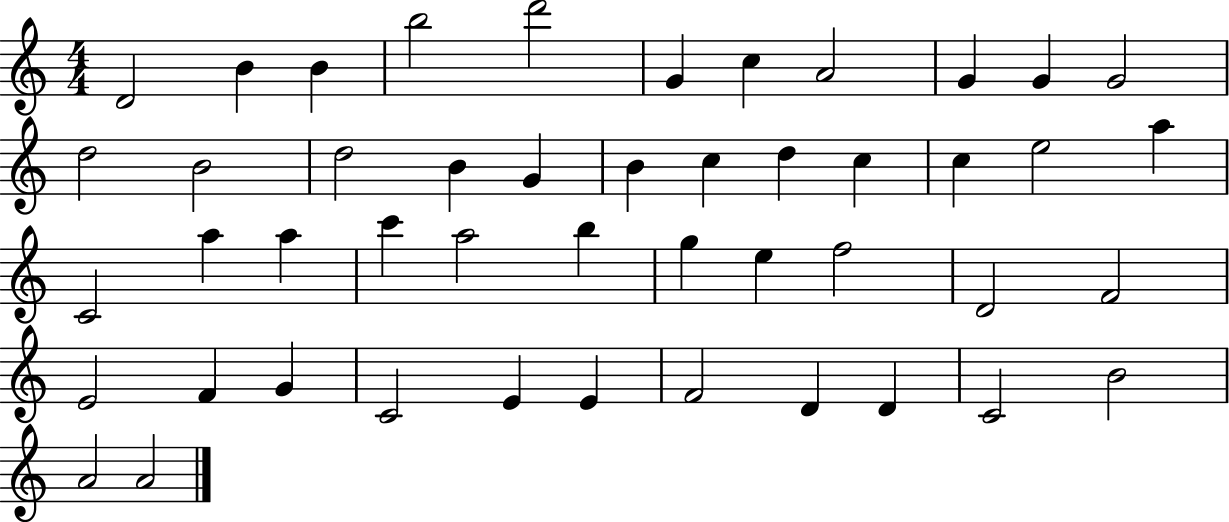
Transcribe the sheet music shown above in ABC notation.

X:1
T:
M:4/4
L:1/8
K:C
D4 B2 B2 | b4 d'4 | G2 c2 A4 | G2 G2 G4 |
d4 B4 | d4 B2 G2 | B2 c2 d2 c2 | c2 e4 a2 |
C4 a2 a2 | c'2 a4 b2 | g2 e2 f4 | D4 F4 |
E4 F2 G2 | C4 E2 E2 | F4 D2 D2 | C4 B4 |
A4 A4 |]